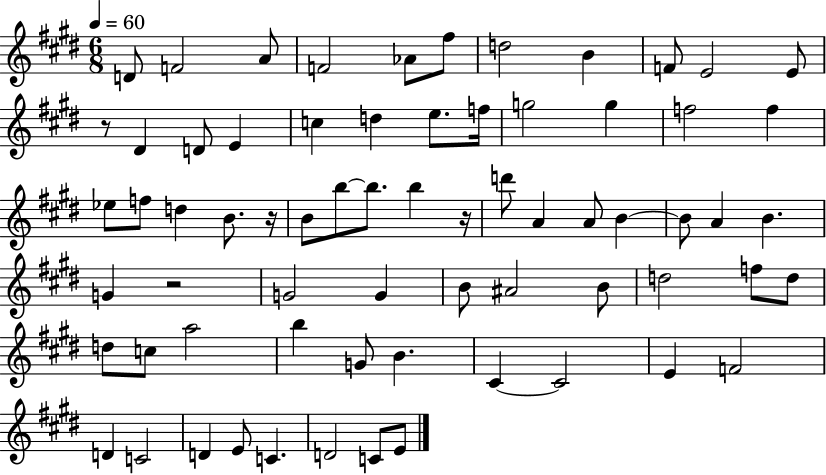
D4/e F4/h A4/e F4/h Ab4/e F#5/e D5/h B4/q F4/e E4/h E4/e R/e D#4/q D4/e E4/q C5/q D5/q E5/e. F5/s G5/h G5/q F5/h F5/q Eb5/e F5/e D5/q B4/e. R/s B4/e B5/e B5/e. B5/q R/s D6/e A4/q A4/e B4/q B4/e A4/q B4/q. G4/q R/h G4/h G4/q B4/e A#4/h B4/e D5/h F5/e D5/e D5/e C5/e A5/h B5/q G4/e B4/q. C#4/q C#4/h E4/q F4/h D4/q C4/h D4/q E4/e C4/q. D4/h C4/e E4/e